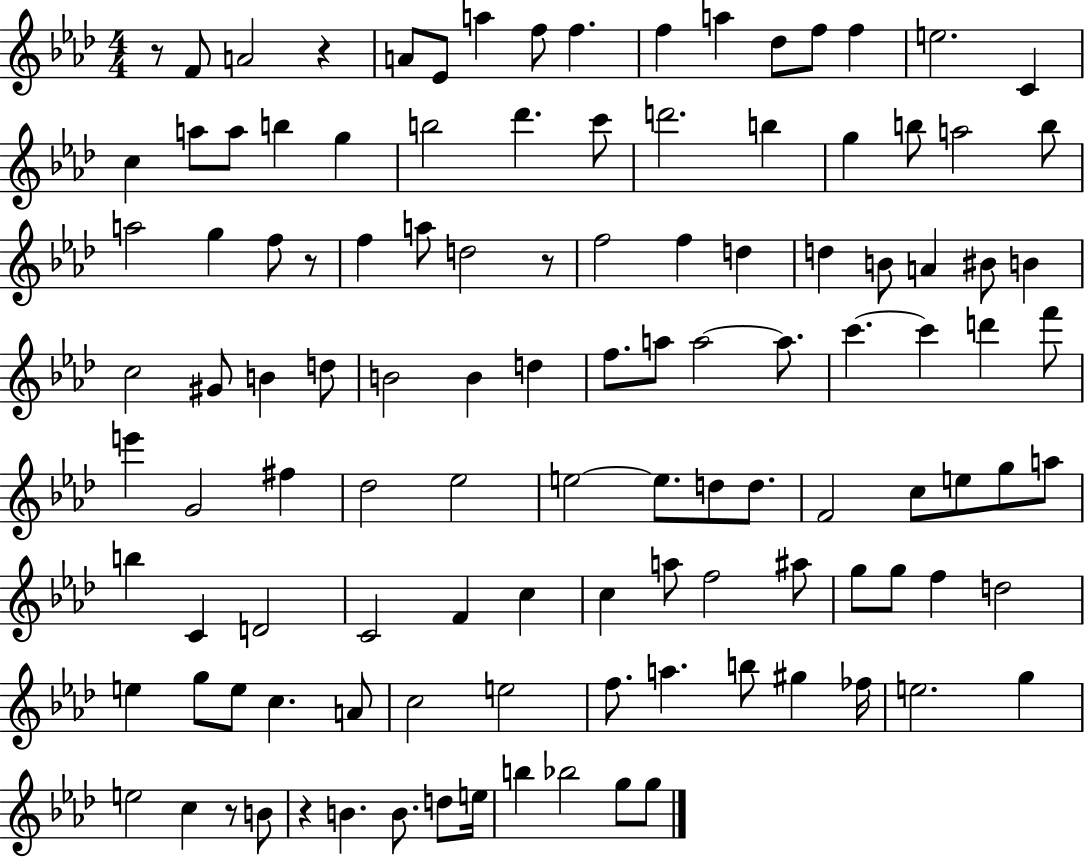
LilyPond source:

{
  \clef treble
  \numericTimeSignature
  \time 4/4
  \key aes \major
  r8 f'8 a'2 r4 | a'8 ees'8 a''4 f''8 f''4. | f''4 a''4 des''8 f''8 f''4 | e''2. c'4 | \break c''4 a''8 a''8 b''4 g''4 | b''2 des'''4. c'''8 | d'''2. b''4 | g''4 b''8 a''2 b''8 | \break a''2 g''4 f''8 r8 | f''4 a''8 d''2 r8 | f''2 f''4 d''4 | d''4 b'8 a'4 bis'8 b'4 | \break c''2 gis'8 b'4 d''8 | b'2 b'4 d''4 | f''8. a''8 a''2~ a''8. | c'''4.~ c'''4 d'''4 f'''8 | \break e'''4 g'2 fis''4 | des''2 ees''2 | e''2~ e''8. d''8 d''8. | f'2 c''8 e''8 g''8 a''8 | \break b''4 c'4 d'2 | c'2 f'4 c''4 | c''4 a''8 f''2 ais''8 | g''8 g''8 f''4 d''2 | \break e''4 g''8 e''8 c''4. a'8 | c''2 e''2 | f''8. a''4. b''8 gis''4 fes''16 | e''2. g''4 | \break e''2 c''4 r8 b'8 | r4 b'4. b'8. d''8 e''16 | b''4 bes''2 g''8 g''8 | \bar "|."
}